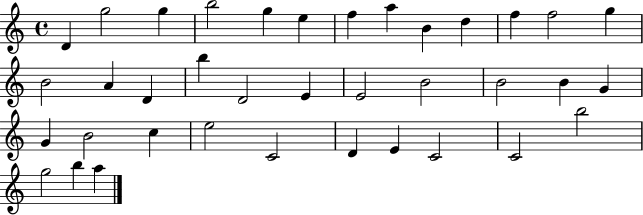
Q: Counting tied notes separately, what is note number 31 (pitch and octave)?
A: E4